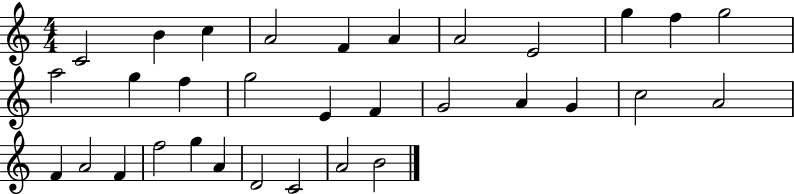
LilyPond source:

{
  \clef treble
  \numericTimeSignature
  \time 4/4
  \key c \major
  c'2 b'4 c''4 | a'2 f'4 a'4 | a'2 e'2 | g''4 f''4 g''2 | \break a''2 g''4 f''4 | g''2 e'4 f'4 | g'2 a'4 g'4 | c''2 a'2 | \break f'4 a'2 f'4 | f''2 g''4 a'4 | d'2 c'2 | a'2 b'2 | \break \bar "|."
}